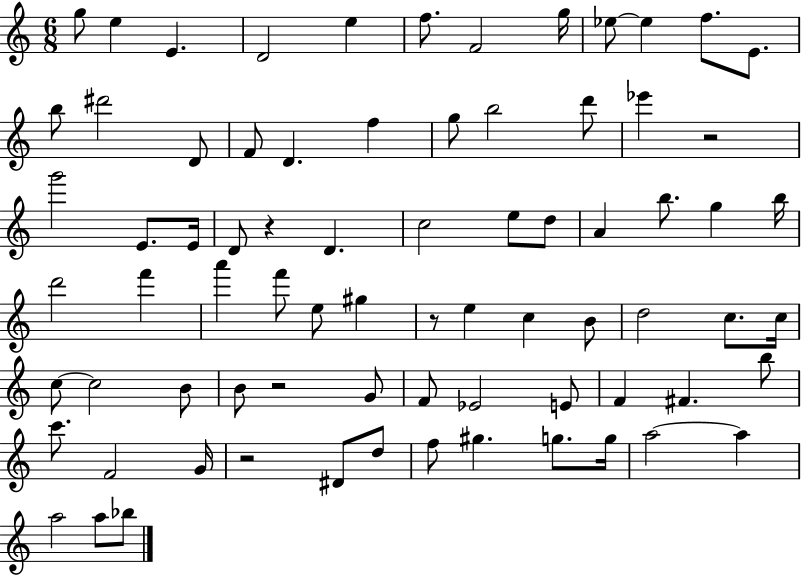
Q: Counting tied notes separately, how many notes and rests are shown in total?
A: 76